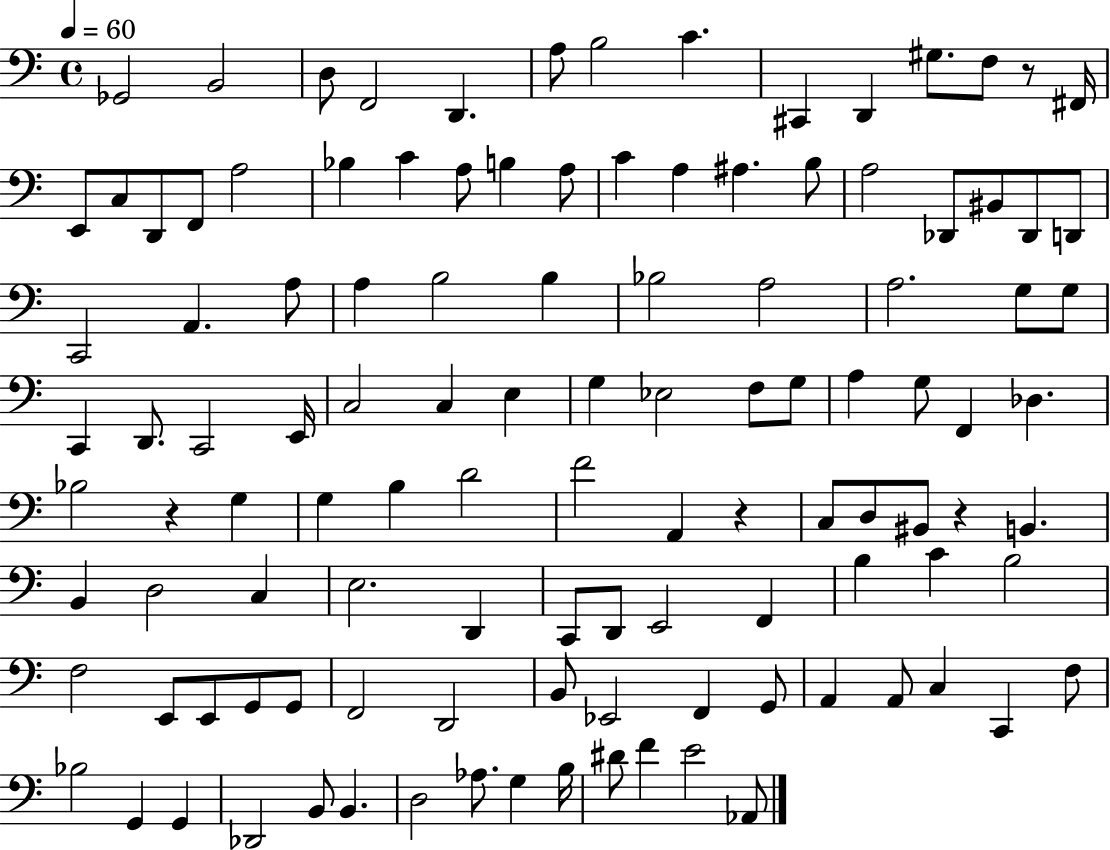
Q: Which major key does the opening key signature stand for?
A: C major